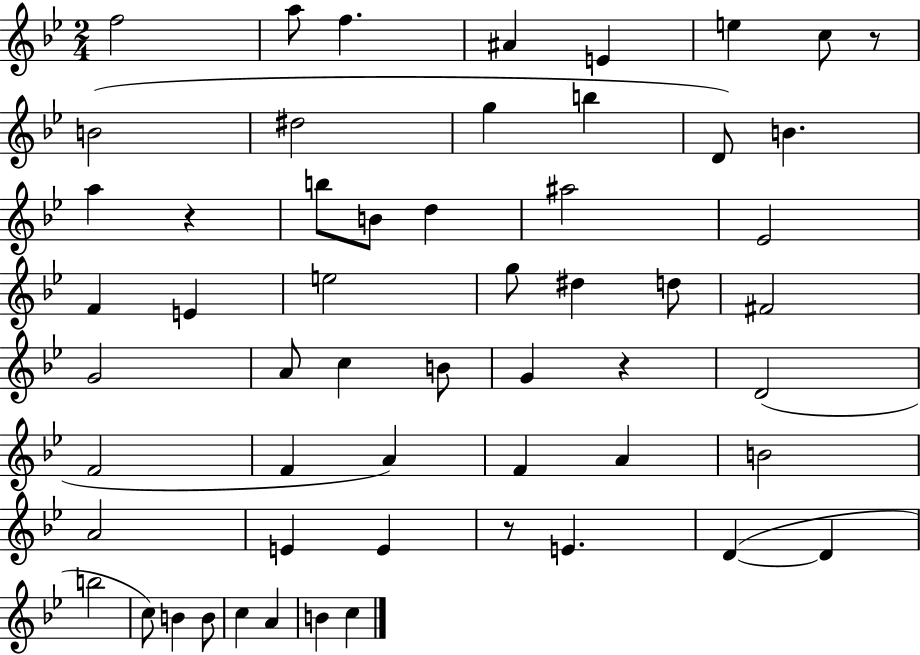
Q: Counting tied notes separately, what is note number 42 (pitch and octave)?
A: E4